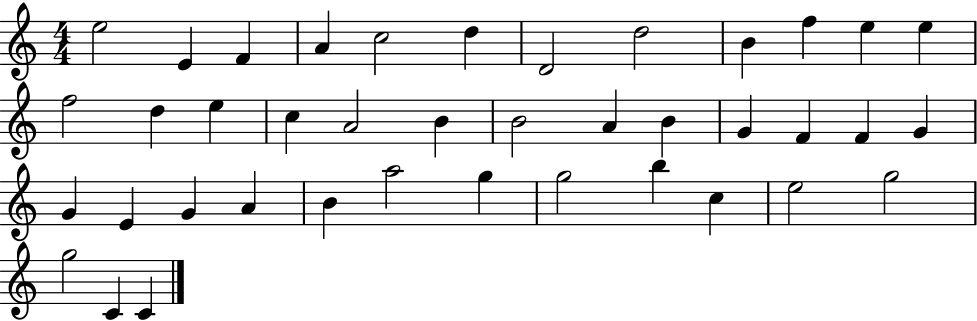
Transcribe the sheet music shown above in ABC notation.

X:1
T:
M:4/4
L:1/8
K:C
e4 E2 F2 | A2 c4 d2 | D4 d4 | B2 f2 e2 e2 |
f4 d2 e2 | c2 A4 B2 | B4 A2 B2 | G2 F2 F2 G2 |
G2 E2 G2 A2 | B2 a4 g2 | g4 b2 c2 | e4 g4 |
g4 C2 C2 |]